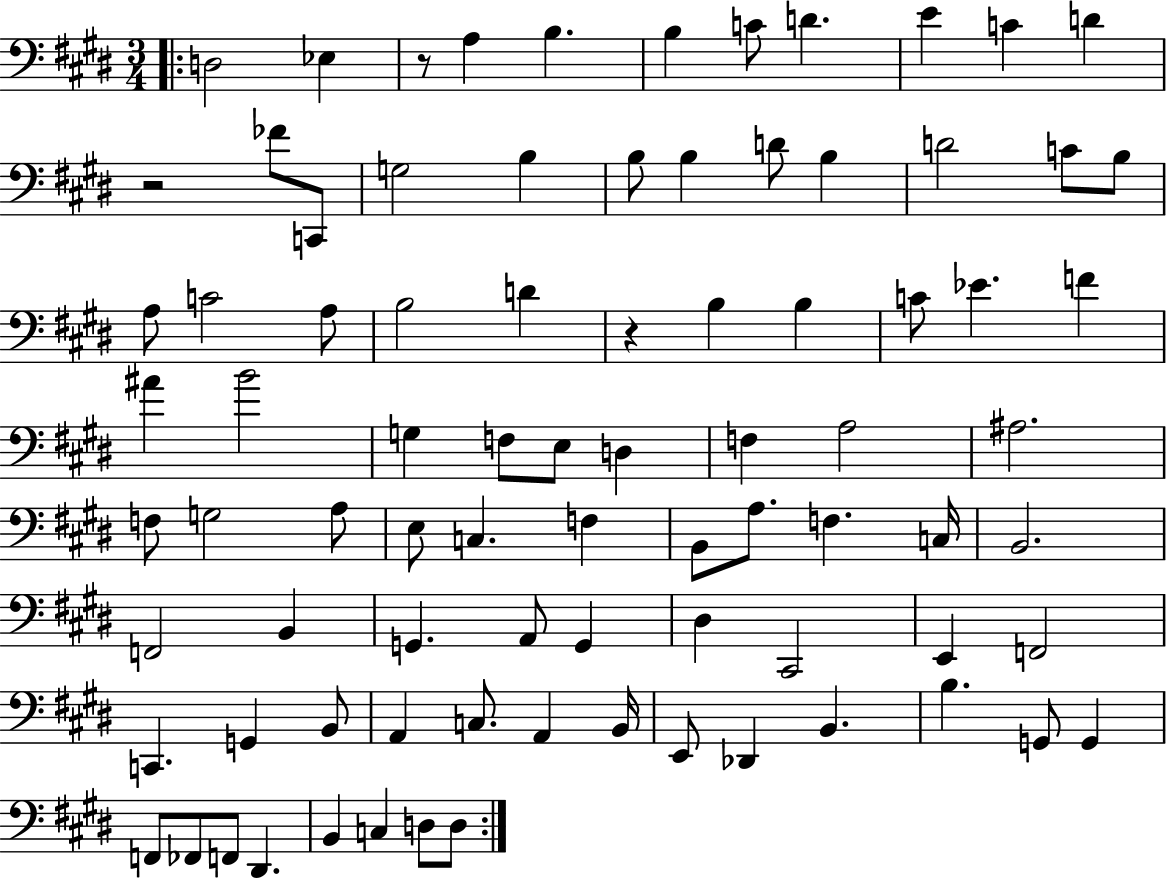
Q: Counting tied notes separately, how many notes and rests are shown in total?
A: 84